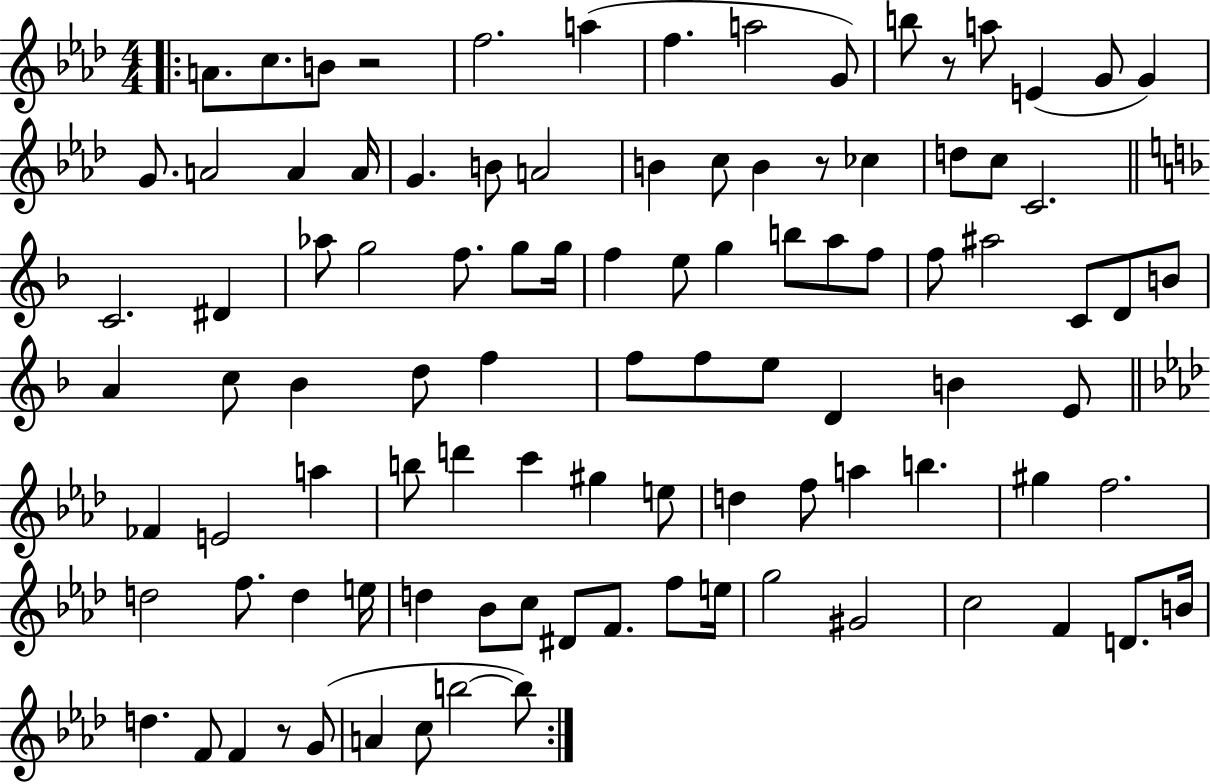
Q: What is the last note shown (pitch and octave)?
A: B5